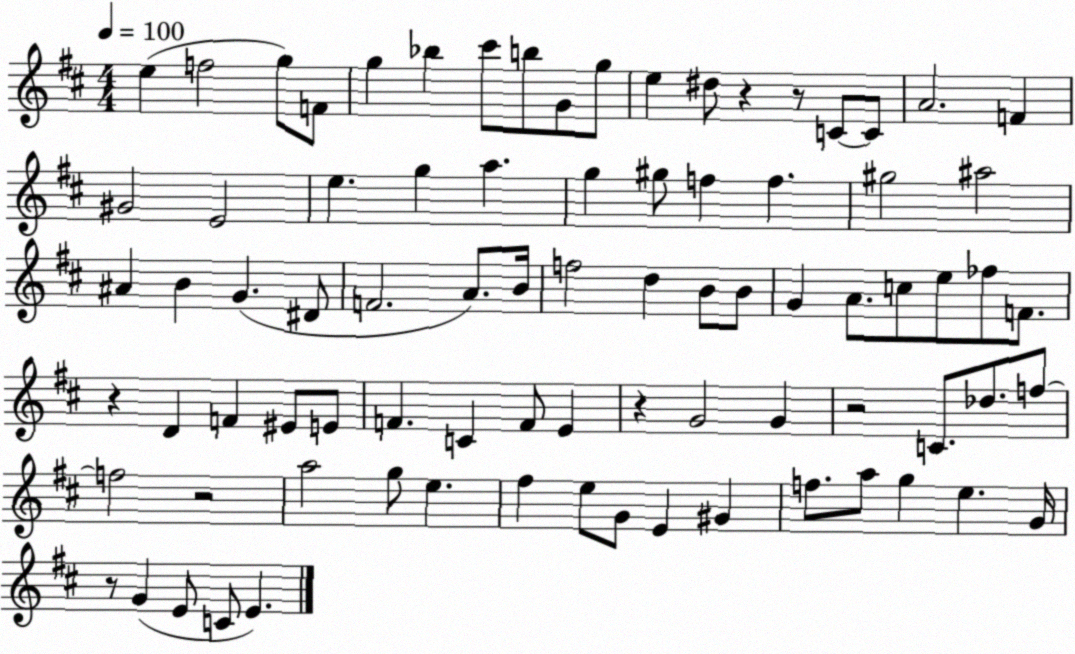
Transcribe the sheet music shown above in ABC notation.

X:1
T:
M:4/4
L:1/8
Q:1/4=100
K:D
(e2 =f4 g) =F | g2 _b2 c' =b G g | e2 ^d z2 z =C- =C | A6 =F2 |
^G4 E4 | e3 g2 a3 | g2 ^g =f2 =f3 | ^g4 ^a4 |
^A2 B2 (G3 ^D | =F6 A3/2) B/2 | =f4 d2 B B | G2 A3/2 =c e _f =F3/2 |
z2 D2 =F2 ^E =E | =F3 =C2 =F E2 | z2 G4 G2 | z4 =C3/2 _d3/2 =f- |
=f4 z4 | a4 g e3 | f2 e G E2 ^G2 | =f3/2 a g2 e3 G/2 |
z (G2 E =C E3) |]